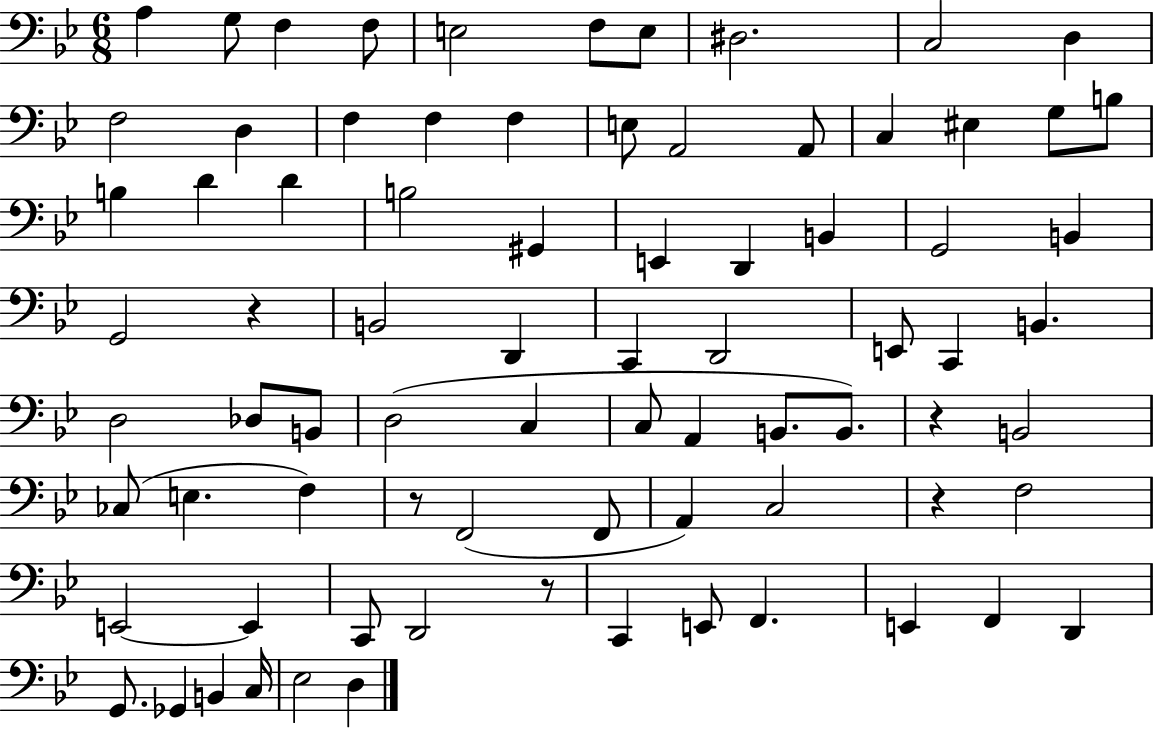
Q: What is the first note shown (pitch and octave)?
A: A3